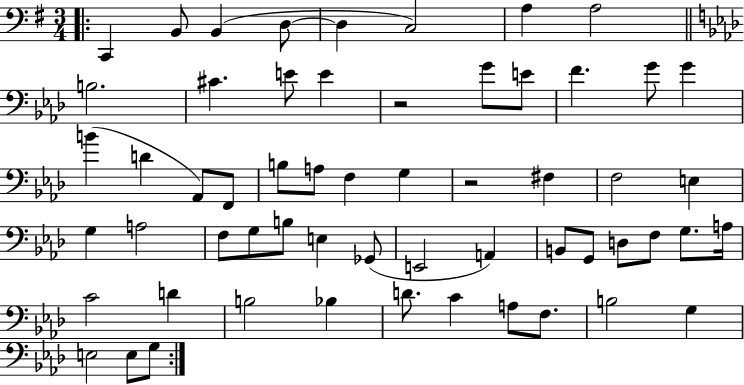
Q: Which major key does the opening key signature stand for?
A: G major